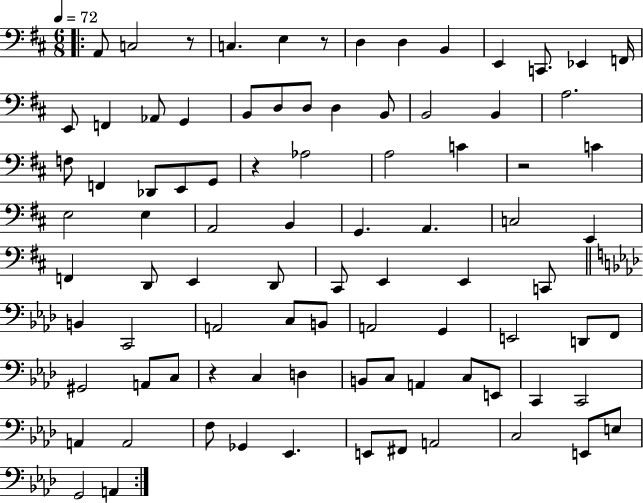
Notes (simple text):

A2/e C3/h R/e C3/q. E3/q R/e D3/q D3/q B2/q E2/q C2/e. Eb2/q F2/s E2/e F2/q Ab2/e G2/q B2/e D3/e D3/e D3/q B2/e B2/h B2/q A3/h. F3/e F2/q Db2/e E2/e G2/e R/q Ab3/h A3/h C4/q R/h C4/q E3/h E3/q A2/h B2/q G2/q. A2/q. C3/h E2/q F2/q D2/e E2/q D2/e C#2/e E2/q E2/q C2/e B2/q C2/h A2/h C3/e B2/e A2/h G2/q E2/h D2/e F2/e G#2/h A2/e C3/e R/q C3/q D3/q B2/e C3/e A2/q C3/e E2/e C2/q C2/h A2/q A2/h F3/e Gb2/q Eb2/q. E2/e F#2/e A2/h C3/h E2/e E3/e G2/h A2/q